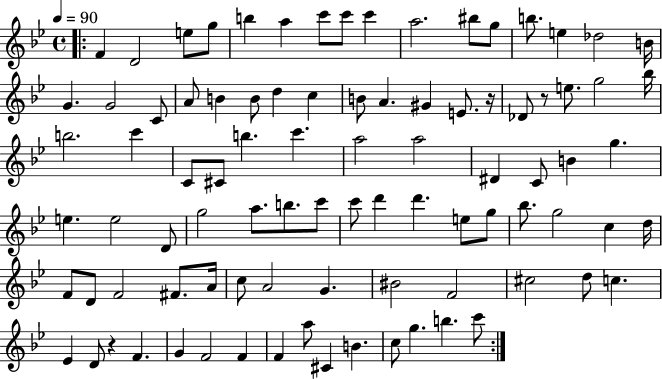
F4/q D4/h E5/e G5/e B5/q A5/q C6/e C6/e C6/q A5/h. B#5/e G5/e B5/e. E5/q Db5/h B4/s G4/q. G4/h C4/e A4/e B4/q B4/e D5/q C5/q B4/e A4/q. G#4/q E4/e. R/s Db4/e R/e E5/e. G5/h Bb5/s B5/h. C6/q C4/e C#4/e B5/q. C6/q. A5/h A5/h D#4/q C4/e B4/q G5/q. E5/q. E5/h D4/e G5/h A5/e. B5/e. C6/e C6/e D6/q D6/q. E5/e G5/e Bb5/e. G5/h C5/q D5/s F4/e D4/e F4/h F#4/e. A4/s C5/e A4/h G4/q. B#4/h F4/h C#5/h D5/e C5/q. Eb4/q D4/e R/q F4/q. G4/q F4/h F4/q F4/q A5/e C#4/q B4/q. C5/e G5/q. B5/q. C6/e